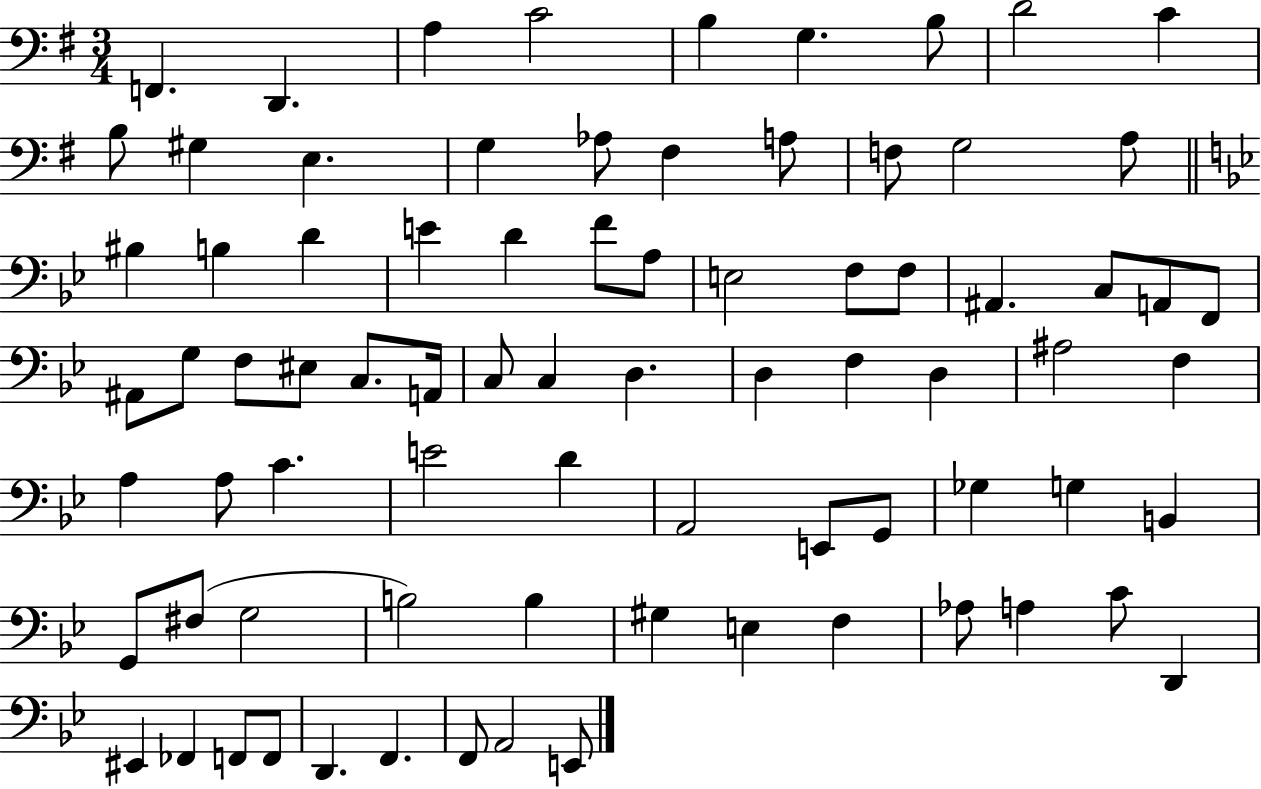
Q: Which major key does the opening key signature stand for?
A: G major